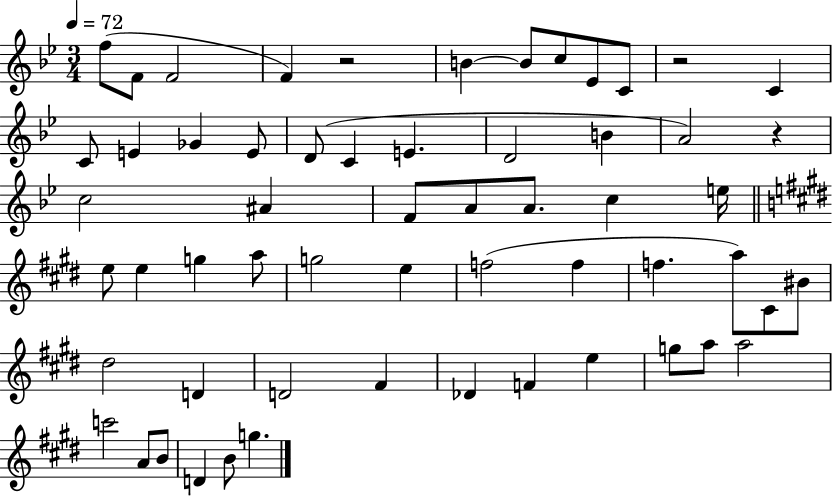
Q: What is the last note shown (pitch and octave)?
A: G5